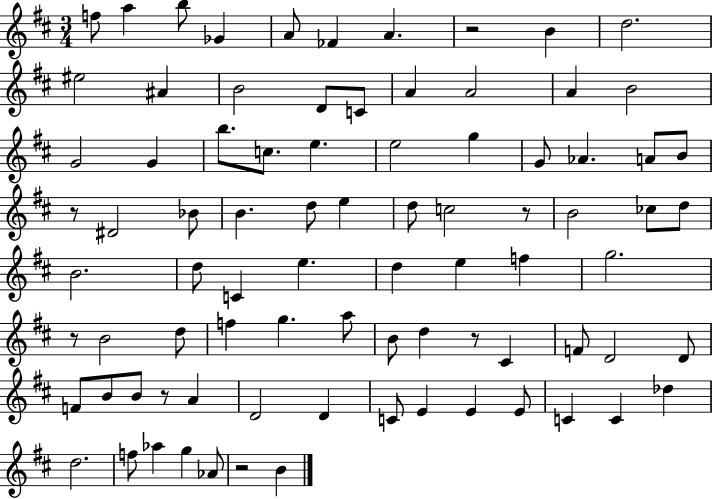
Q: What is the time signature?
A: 3/4